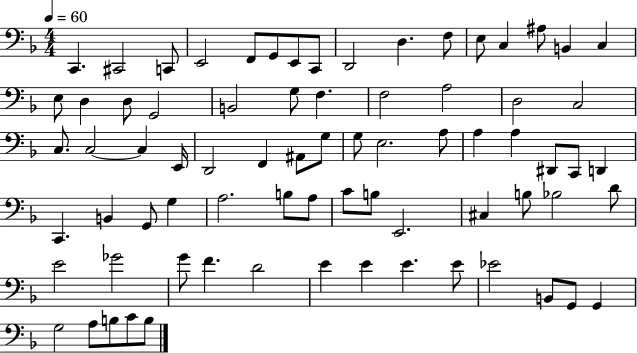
X:1
T:
M:4/4
L:1/8
Q:1/4=60
K:F clef=bass
C,,3 ^C,,4 =C,, | E,,4 F,, G,, E,, C,, | D,,4 D,3 F, | E, C,2 ^A, =B,,2 C,2 |
E, D,2 D, G,,4 | =B,,4 G, F,3 | F,4 A,4 | D,4 C,4 |
C,3/2 C,4- C,2 E,,/2 | D,,4 F,,2 ^A,, G, | G, E,6 A, | A,2 A,2 ^D,, C,, =D,,2 |
C,,3 =B,,2 G,, G,2 | A,6 =B, A, | C =B, E,,6 | ^C,2 =B, _B,4 D |
E4 _G4 | G F3 D4 | E2 E2 E3 E | _E4 =B,, G,, G,,2 |
G,4 A, =B, C =B, |]